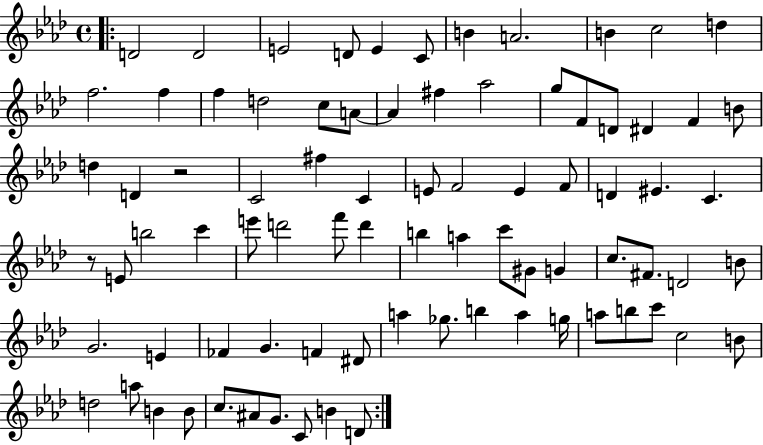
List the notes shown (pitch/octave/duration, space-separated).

D4/h D4/h E4/h D4/e E4/q C4/e B4/q A4/h. B4/q C5/h D5/q F5/h. F5/q F5/q D5/h C5/e A4/e A4/q F#5/q Ab5/h G5/e F4/e D4/e D#4/q F4/q B4/e D5/q D4/q R/h C4/h F#5/q C4/q E4/e F4/h E4/q F4/e D4/q E#4/q. C4/q. R/e E4/e B5/h C6/q E6/e D6/h F6/e D6/q B5/q A5/q C6/e G#4/e G4/q C5/e. F#4/e. D4/h B4/e G4/h. E4/q Fb4/q G4/q. F4/q D#4/e A5/q Gb5/e. B5/q A5/q G5/s A5/e B5/e C6/e C5/h B4/e D5/h A5/e B4/q B4/e C5/e. A#4/e G4/e. C4/e B4/q D4/e